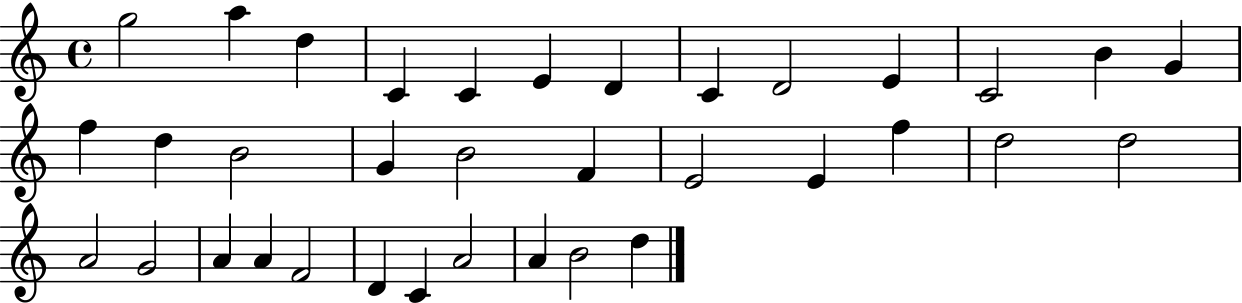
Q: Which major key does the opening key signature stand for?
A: C major